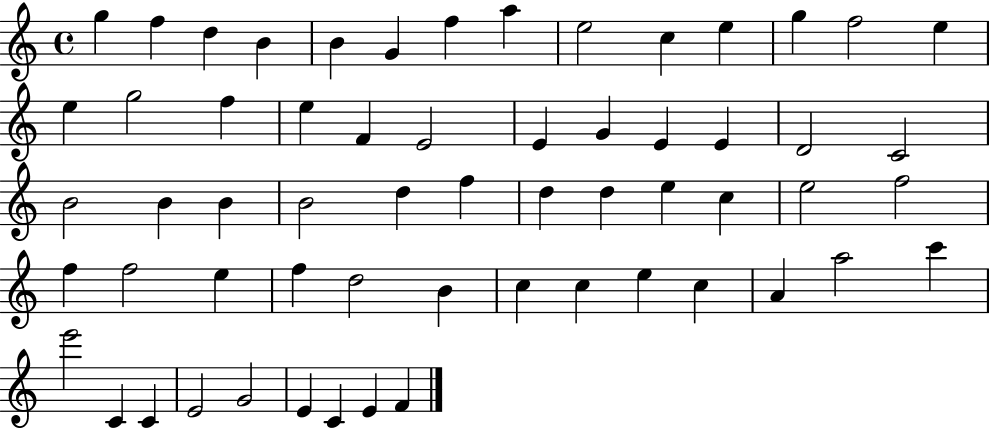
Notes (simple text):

G5/q F5/q D5/q B4/q B4/q G4/q F5/q A5/q E5/h C5/q E5/q G5/q F5/h E5/q E5/q G5/h F5/q E5/q F4/q E4/h E4/q G4/q E4/q E4/q D4/h C4/h B4/h B4/q B4/q B4/h D5/q F5/q D5/q D5/q E5/q C5/q E5/h F5/h F5/q F5/h E5/q F5/q D5/h B4/q C5/q C5/q E5/q C5/q A4/q A5/h C6/q E6/h C4/q C4/q E4/h G4/h E4/q C4/q E4/q F4/q